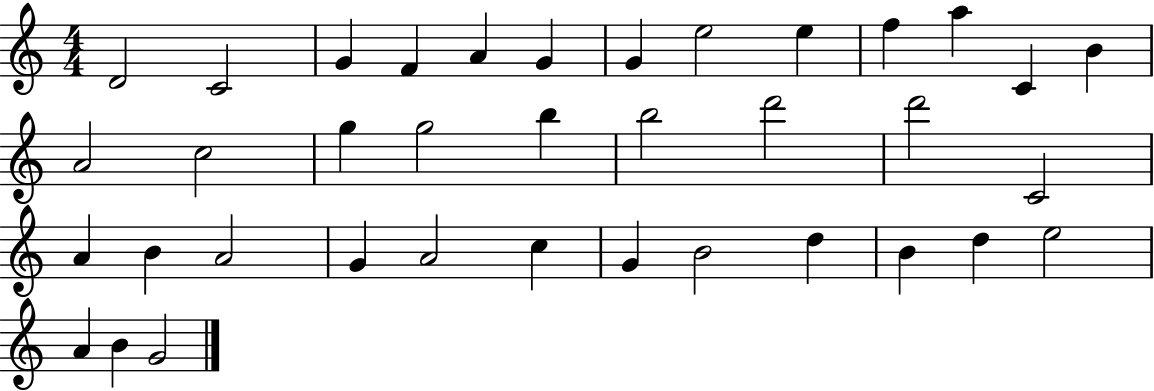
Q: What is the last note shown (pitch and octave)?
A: G4